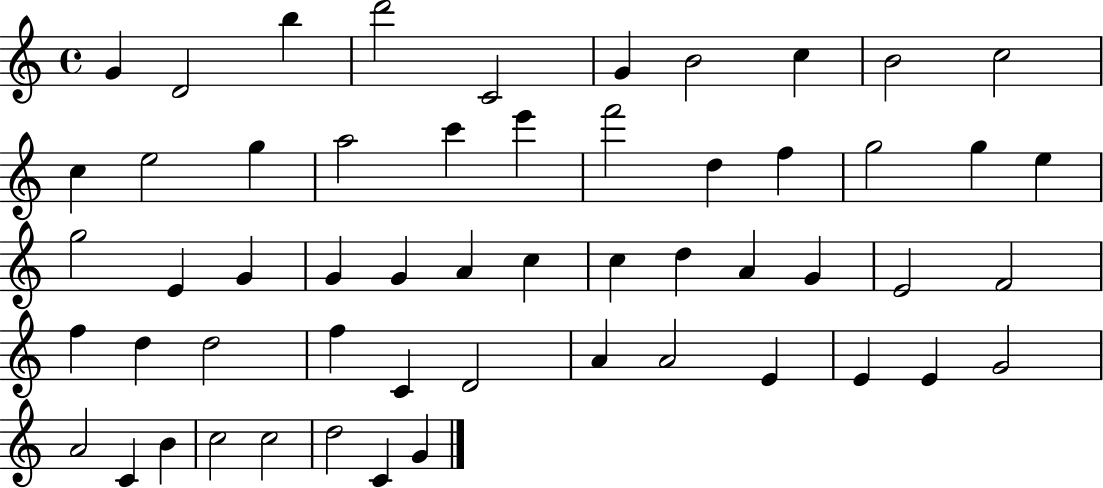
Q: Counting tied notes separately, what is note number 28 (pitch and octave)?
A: A4